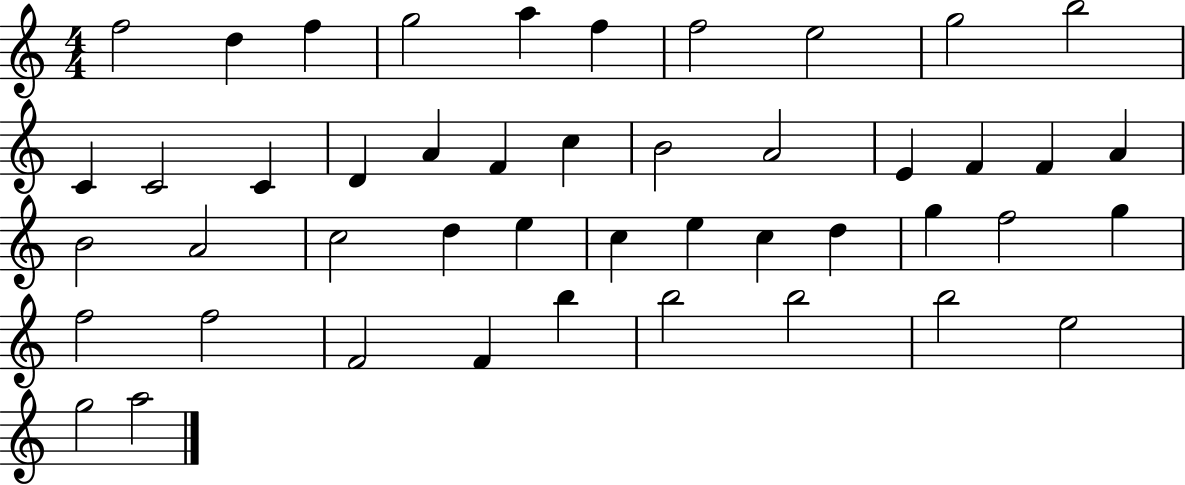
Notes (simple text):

F5/h D5/q F5/q G5/h A5/q F5/q F5/h E5/h G5/h B5/h C4/q C4/h C4/q D4/q A4/q F4/q C5/q B4/h A4/h E4/q F4/q F4/q A4/q B4/h A4/h C5/h D5/q E5/q C5/q E5/q C5/q D5/q G5/q F5/h G5/q F5/h F5/h F4/h F4/q B5/q B5/h B5/h B5/h E5/h G5/h A5/h